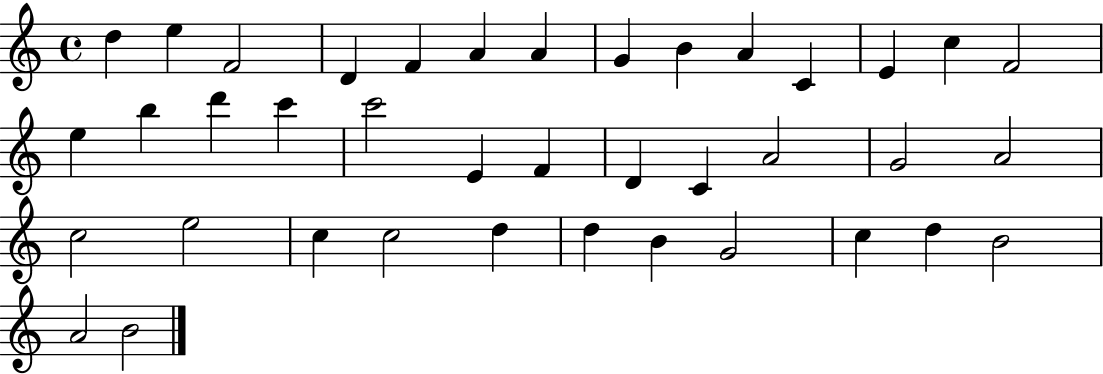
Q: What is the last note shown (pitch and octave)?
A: B4